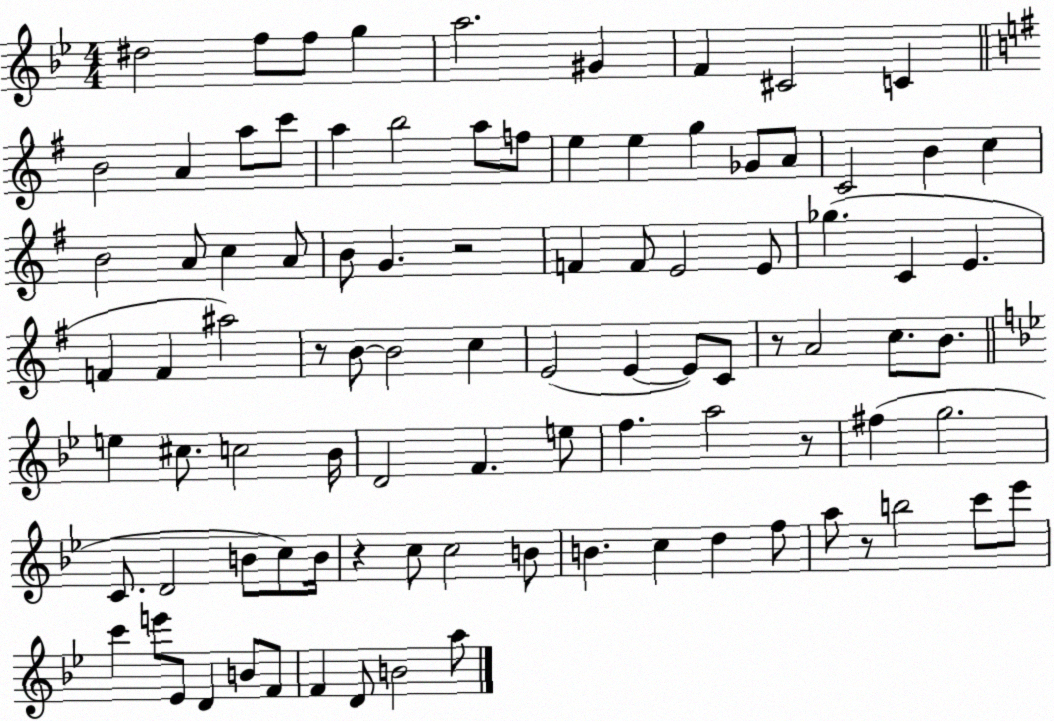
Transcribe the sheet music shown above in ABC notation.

X:1
T:
M:4/4
L:1/8
K:Bb
^d4 f f g2 | a6 ^G2 | F2 ^C4 =C2 ||
K:Em
B4 A2 a c' | a2 b4 a =f | e2 e2 g2 _G A | C4 B2 c2 |
B4 A c2 A | B G3 z4 | =F2 =F E4 E | (_g3 C2 E3 |
=F2 =F2 ^a4) | z B- B4 c2 | (E4 E2- E) C | z A4 c3/2 B3/2 ||
K:Bb
=e2 ^c3/2 =c4 B/2 | D4 F3 =e | f3 a4 z | (^f2 g6 |
C3/2 D4 =B c) =B/2 | z2 c c4 =B | =B3 c2 d2 f | a z =b4 c' e' |
c'2 =e' _E D2 =B F | F2 D =B4 a |]